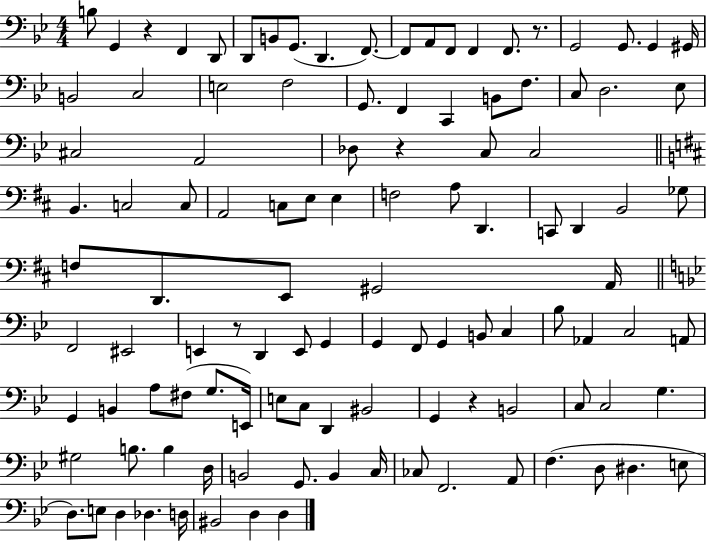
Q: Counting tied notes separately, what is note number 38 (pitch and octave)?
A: C3